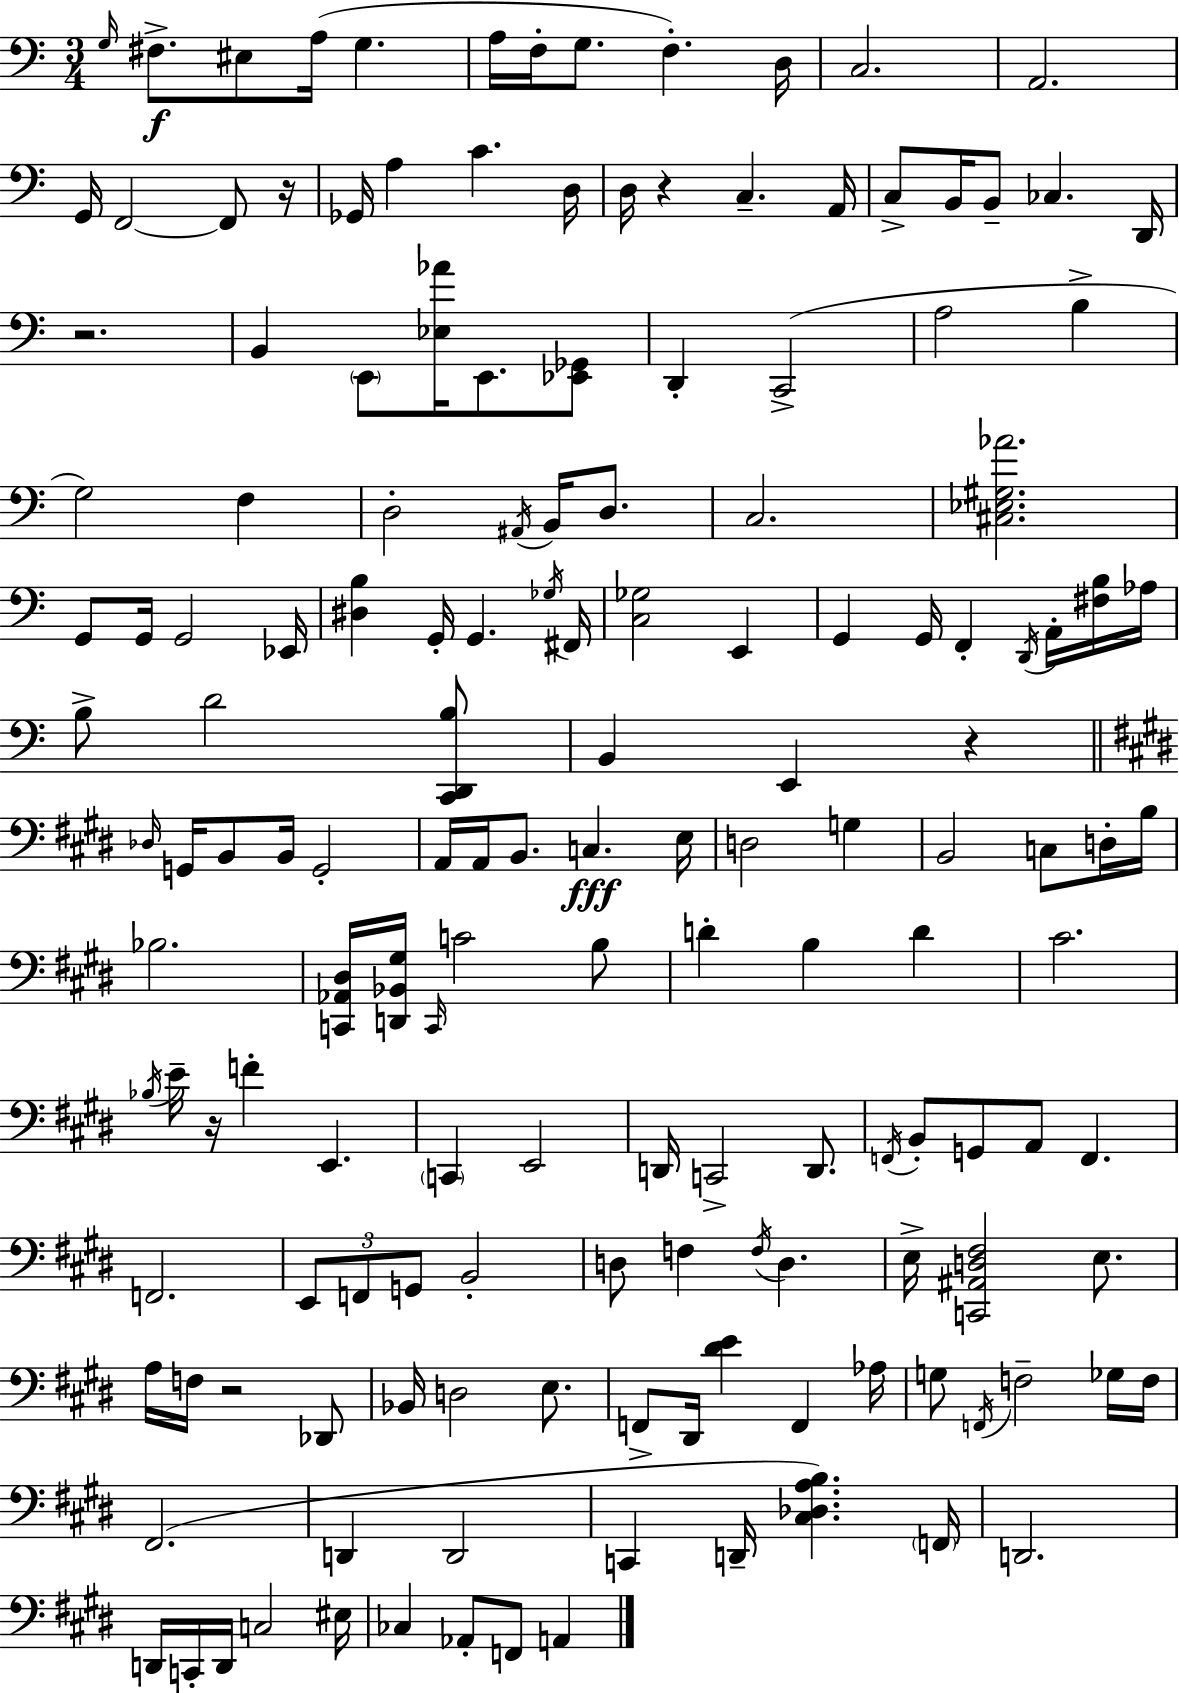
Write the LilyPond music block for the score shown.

{
  \clef bass
  \numericTimeSignature
  \time 3/4
  \key a \minor
  \grace { g16 }\f fis8.-> eis8 a16( g4. | a16 f16-. g8. f4.-.) d16 | c2. | a,2. | \break g,16 f,2~ f,8 r16 | ges,16 a4 c'4. d16 | d16 r4 c4.-- a,16 | c8-> b,16 b,8-- ces4. d,16 | \break r2. | b,4 \parenthesize e,8 <ees aes'>16 e,8. <ees, ges,>8 | d,4-. c,2->( | a2 b4-> | \break g2) f4 | d2-. \acciaccatura { ais,16 } b,16 d8. | c2. | <cis ees gis aes'>2. | \break g,8 g,16 g,2 ees,16 | <dis b>4 g,16-. g,4. \acciaccatura { ges16 } fis,16 | <c ges>2 e,4 | g,4 g,16 f,4-. \acciaccatura { d,16 } a,16-. <fis b>16 aes16 | \break b8-> d'2 <c, d, b>8 | b,4 e,4 r4 | \bar "||" \break \key e \major \grace { des16 } g,16 b,8 b,16 g,2-. | a,16 a,16 b,8. c4.\fff e16 | d2 g4 | b,2 c8 d16-. b16 | \break bes2. | <c, aes, dis>16 <d, bes, gis>16 \grace { c,16 } c'2 b8 | d'4-. b4 d'4 | cis'2. | \break \acciaccatura { bes16 } e'16-- r16 f'4-. e,4. | \parenthesize c,4 e,2 | d,16 c,2-> d,8. | \acciaccatura { f,16 } b,8-. g,8 a,8 f,4. | \break f,2. | \tuplet 3/2 { e,8 f,8 g,8 } b,2-. | d8 f4 \acciaccatura { f16 } d4. | e16-> <c, ais, d fis>2 e8. | \break a16 f16 r2 des,8 | bes,16 d2 e8. | f,8-> dis,16 <dis' e'>4 f,4 aes16 | g8 \acciaccatura { f,16 } f2-- ges16 f16 | \break fis,2.( | d,4 d,2 | c,4 d,16-- <cis des a b>4.) \parenthesize f,16 | d,2. | \break d,16 c,16-. d,16 c2 eis16 | ces4 aes,8-. f,8 a,4 | \bar "|."
}